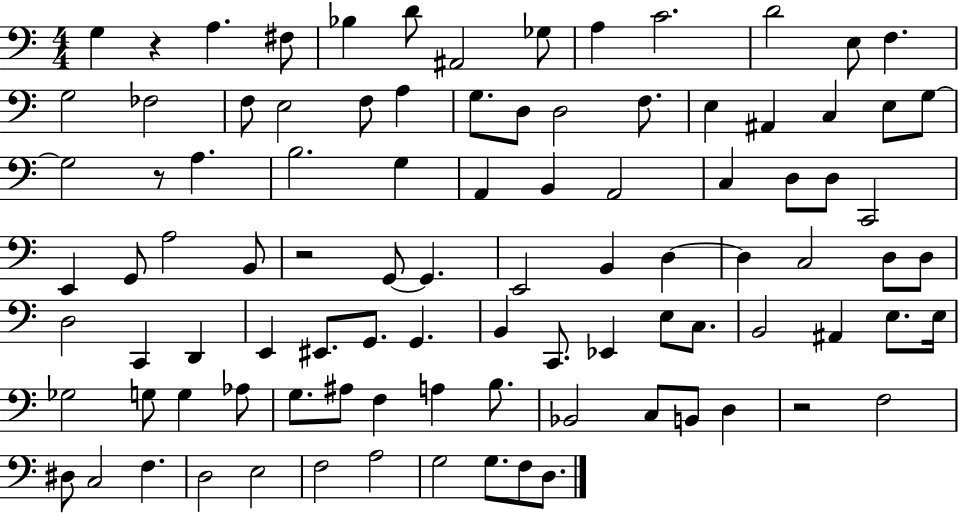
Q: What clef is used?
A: bass